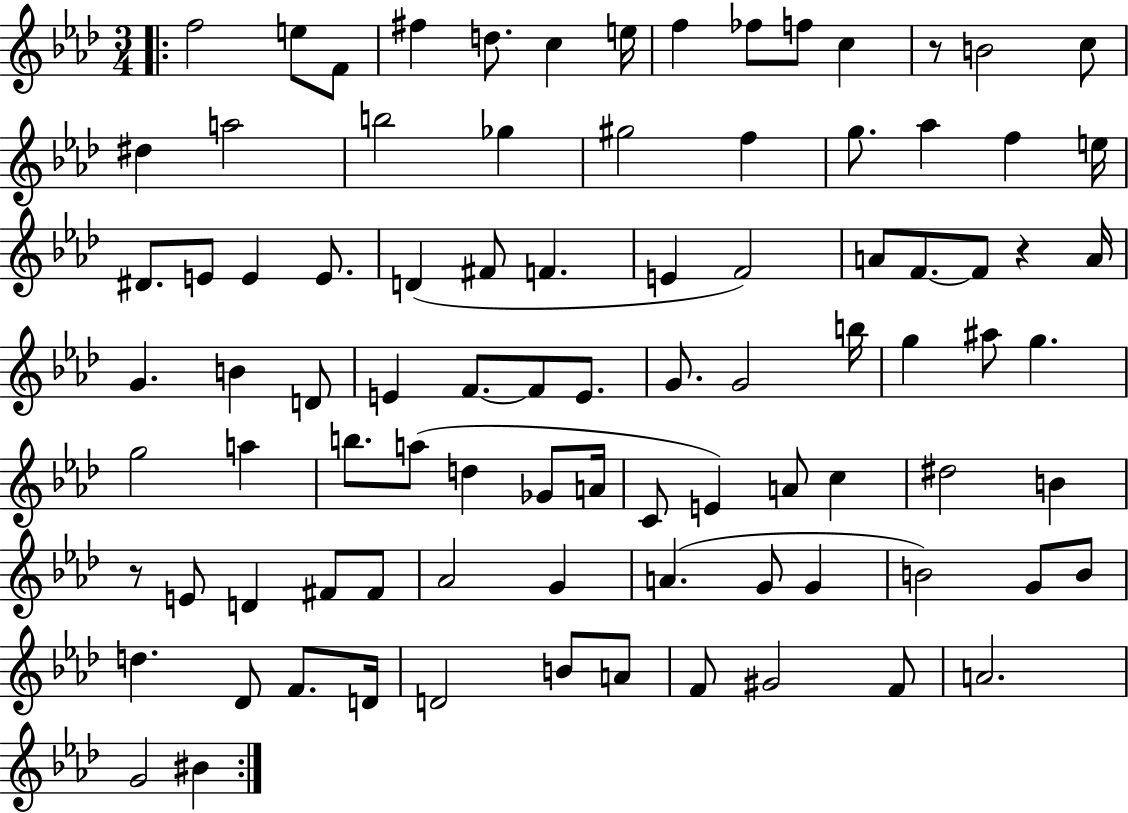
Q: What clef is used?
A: treble